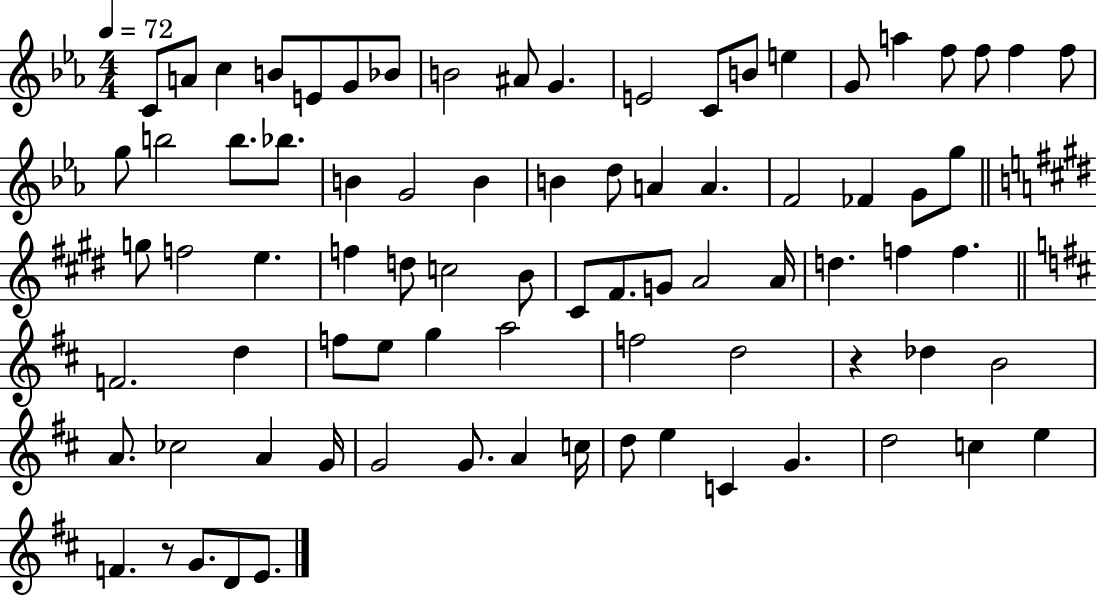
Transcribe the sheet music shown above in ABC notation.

X:1
T:
M:4/4
L:1/8
Q:1/4=72
K:Eb
C =A c2 =B =E G _B | =B4 ^A G3 | =E4 C =B =e2 | G =a2 f f f2 f |
g =b4 =b3/2 _b3/2 | =B2 G4 =B2 | =B2 d =A2 =A3 | F4 _F2 G g ||
K:E
=g =f4 e3 | =f2 =d =c4 B | C F3/2 =G A4 A/2 | =d3 =f2 =f3 ||
K:Bm
=F6 d2 | =f e g2 a4 | =f4 d4 | z2 _d2 B4 |
A3/2 _c4 A2 G/2 | G4 G3/2 A2 =c/2 | d e2 =C2 G3 | d4 =c2 e2 |
=F3 z G3/2 D E3/2 |]